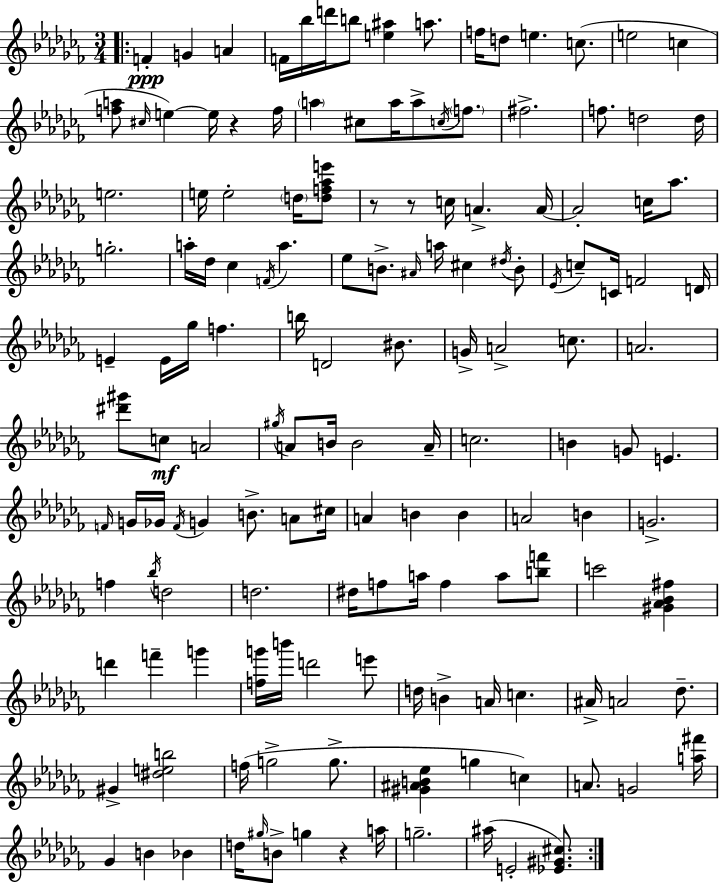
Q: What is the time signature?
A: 3/4